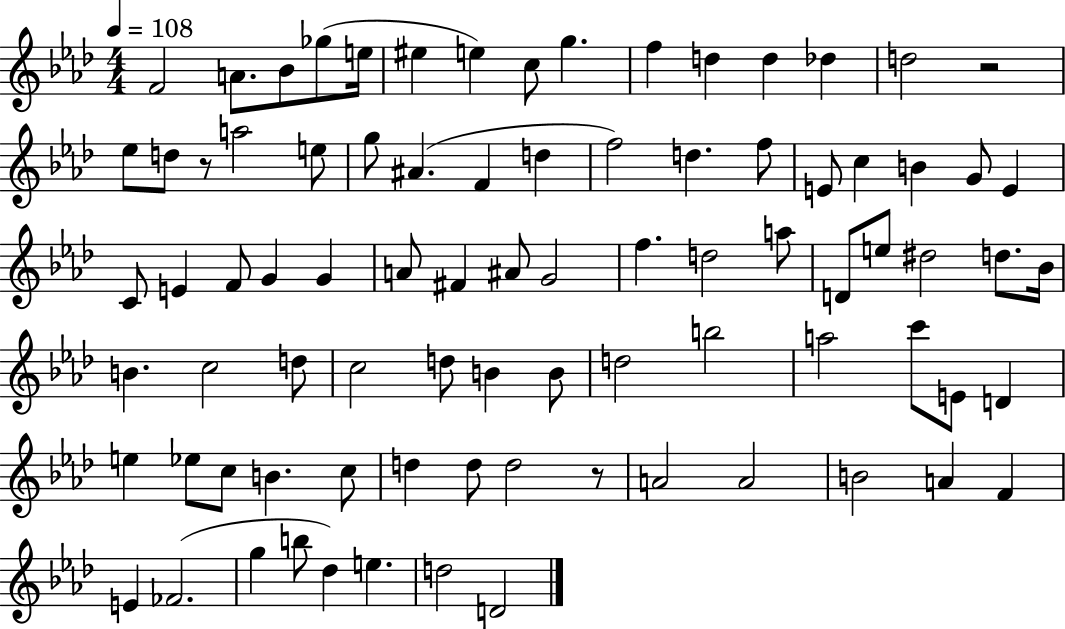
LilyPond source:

{
  \clef treble
  \numericTimeSignature
  \time 4/4
  \key aes \major
  \tempo 4 = 108
  f'2 a'8. bes'8 ges''8( e''16 | eis''4 e''4) c''8 g''4. | f''4 d''4 d''4 des''4 | d''2 r2 | \break ees''8 d''8 r8 a''2 e''8 | g''8 ais'4.( f'4 d''4 | f''2) d''4. f''8 | e'8 c''4 b'4 g'8 e'4 | \break c'8 e'4 f'8 g'4 g'4 | a'8 fis'4 ais'8 g'2 | f''4. d''2 a''8 | d'8 e''8 dis''2 d''8. bes'16 | \break b'4. c''2 d''8 | c''2 d''8 b'4 b'8 | d''2 b''2 | a''2 c'''8 e'8 d'4 | \break e''4 ees''8 c''8 b'4. c''8 | d''4 d''8 d''2 r8 | a'2 a'2 | b'2 a'4 f'4 | \break e'4 fes'2.( | g''4 b''8 des''4) e''4. | d''2 d'2 | \bar "|."
}